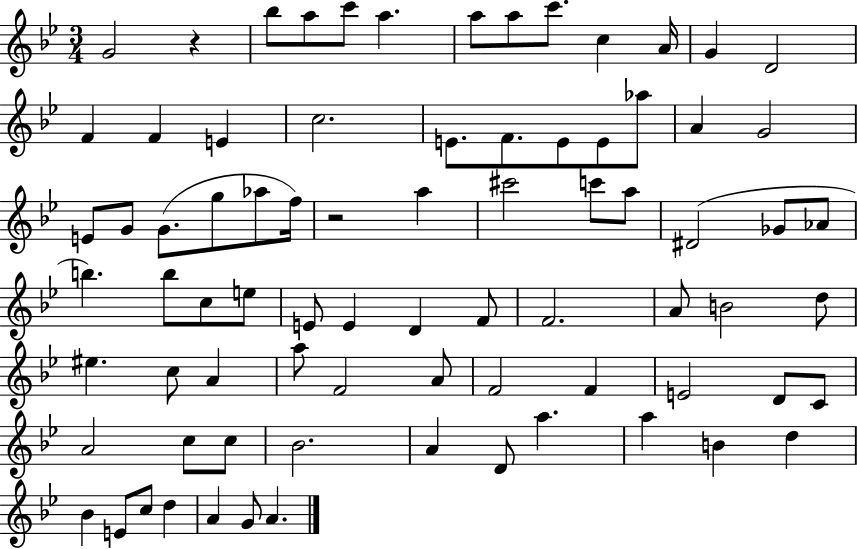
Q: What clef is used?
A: treble